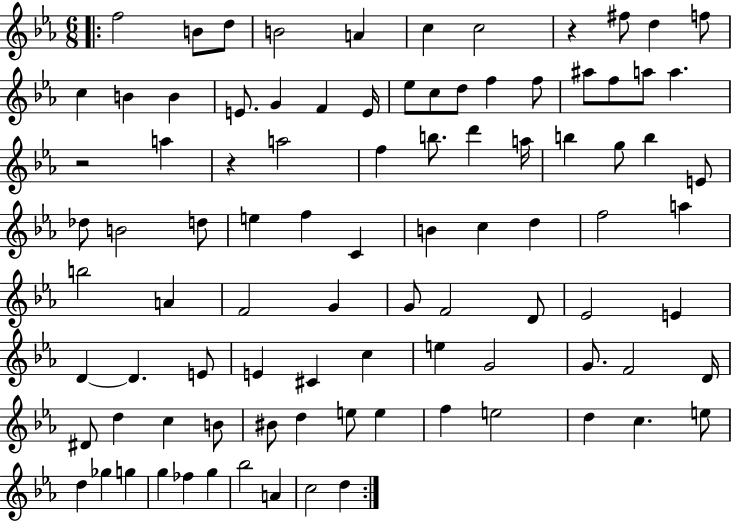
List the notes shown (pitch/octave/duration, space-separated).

F5/h B4/e D5/e B4/h A4/q C5/q C5/h R/q F#5/e D5/q F5/e C5/q B4/q B4/q E4/e. G4/q F4/q E4/s Eb5/e C5/e D5/e F5/q F5/e A#5/e F5/e A5/e A5/q. R/h A5/q R/q A5/h F5/q B5/e. D6/q A5/s B5/q G5/e B5/q E4/e Db5/e B4/h D5/e E5/q F5/q C4/q B4/q C5/q D5/q F5/h A5/q B5/h A4/q F4/h G4/q G4/e F4/h D4/e Eb4/h E4/q D4/q D4/q. E4/e E4/q C#4/q C5/q E5/q G4/h G4/e. F4/h D4/s D#4/e D5/q C5/q B4/e B#4/e D5/q E5/e E5/q F5/q E5/h D5/q C5/q. E5/e D5/q Gb5/q G5/q G5/q Fb5/q G5/q Bb5/h A4/q C5/h D5/q